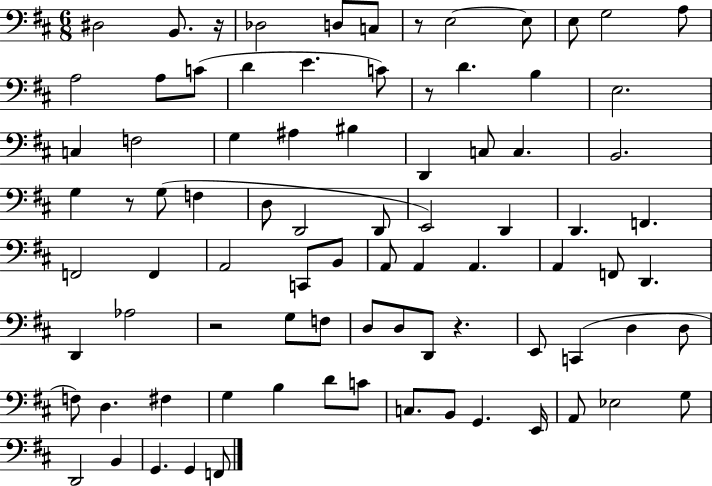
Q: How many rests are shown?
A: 6